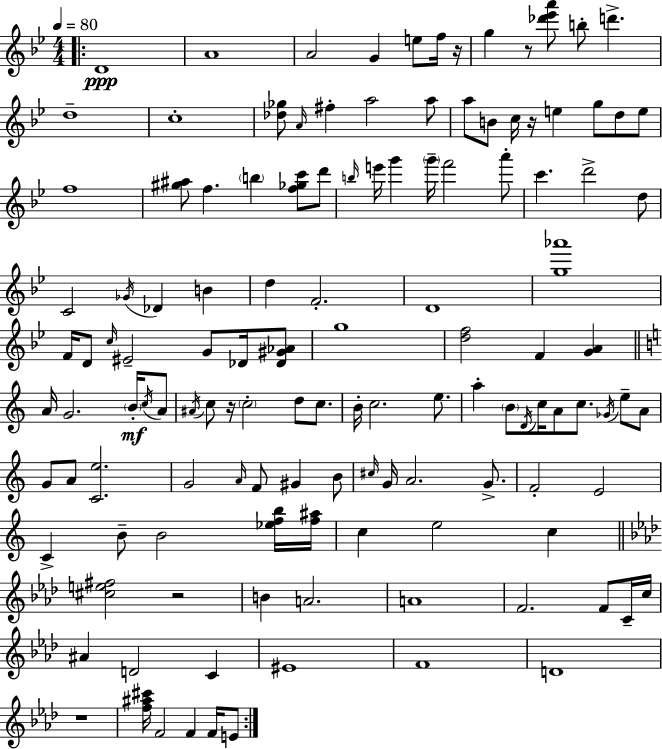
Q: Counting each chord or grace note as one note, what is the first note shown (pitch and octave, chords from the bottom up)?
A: D4